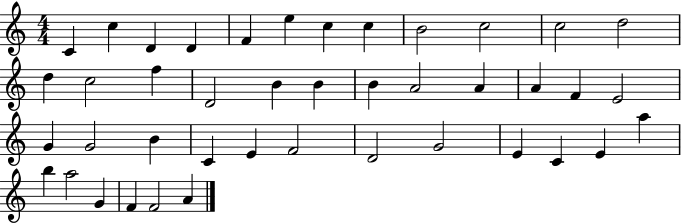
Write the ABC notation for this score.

X:1
T:
M:4/4
L:1/8
K:C
C2 c2 D2 D2 | F2 e2 c2 c2 | B4 c4 | c4 d4 |
d2 c4 f2 | D4 B2 B2 | B2 A4 A2 | A2 F2 E4 |
G2 G4 B2 | C2 E2 F4 | D4 G4 | E2 C2 E2 a2 |
b2 a4 G2 | F2 F4 A2 |]